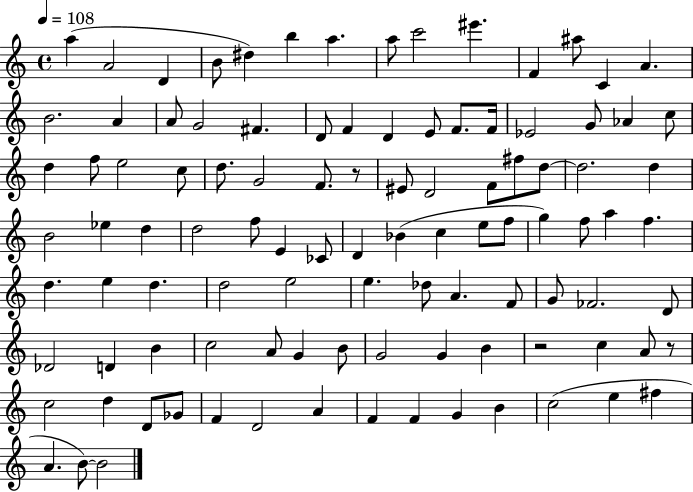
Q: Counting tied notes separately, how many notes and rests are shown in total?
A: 103